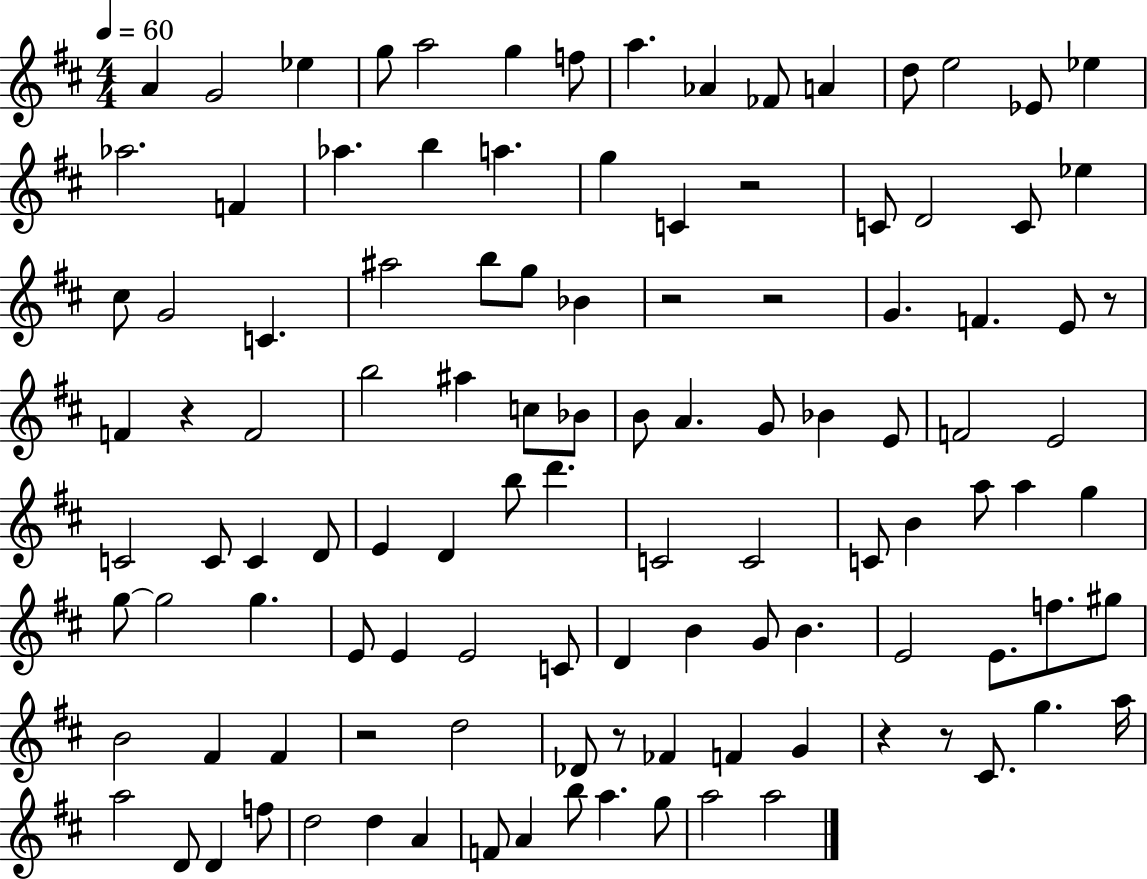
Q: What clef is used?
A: treble